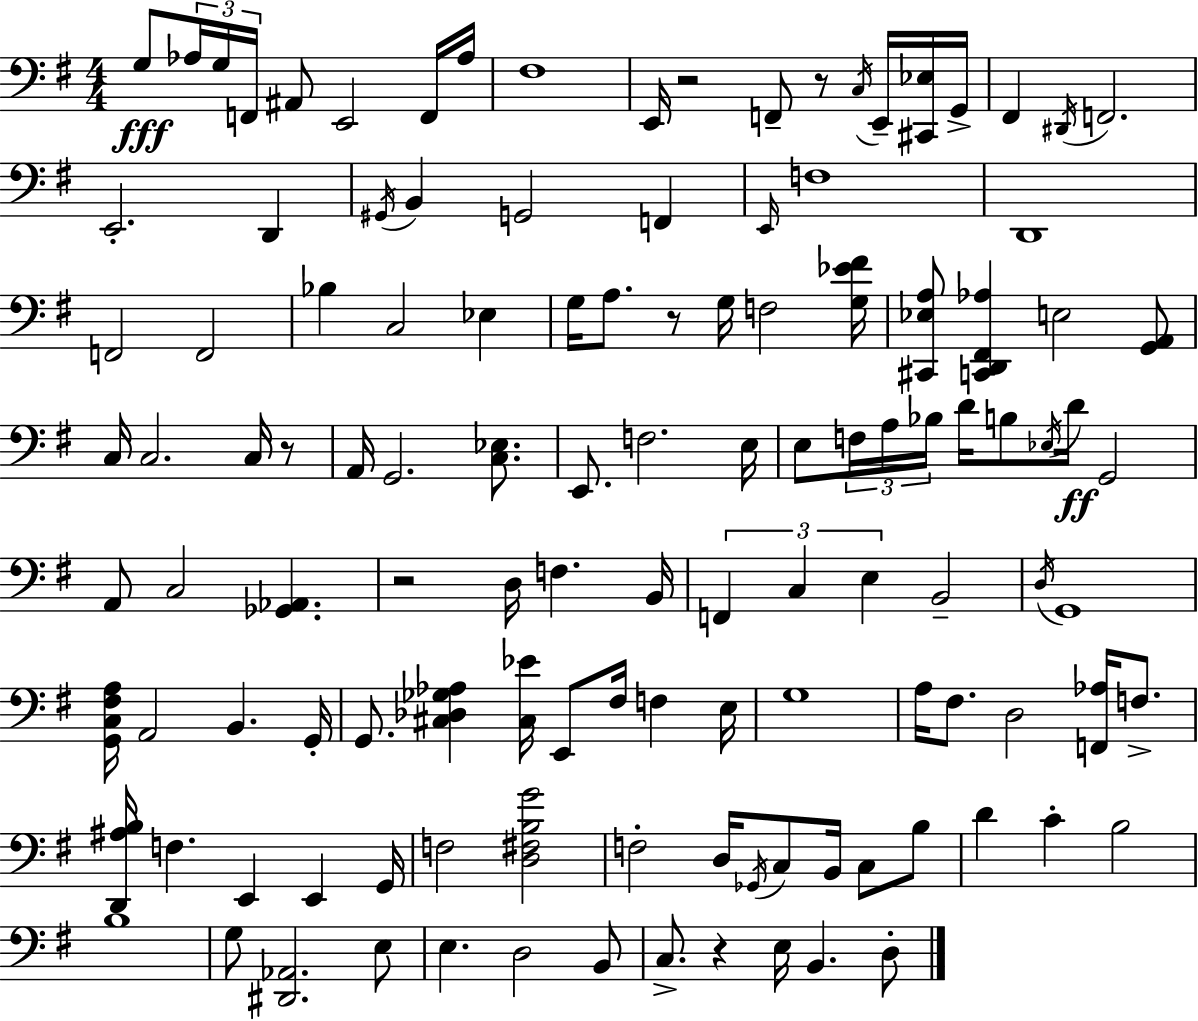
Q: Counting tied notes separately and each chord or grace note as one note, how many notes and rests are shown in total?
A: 122